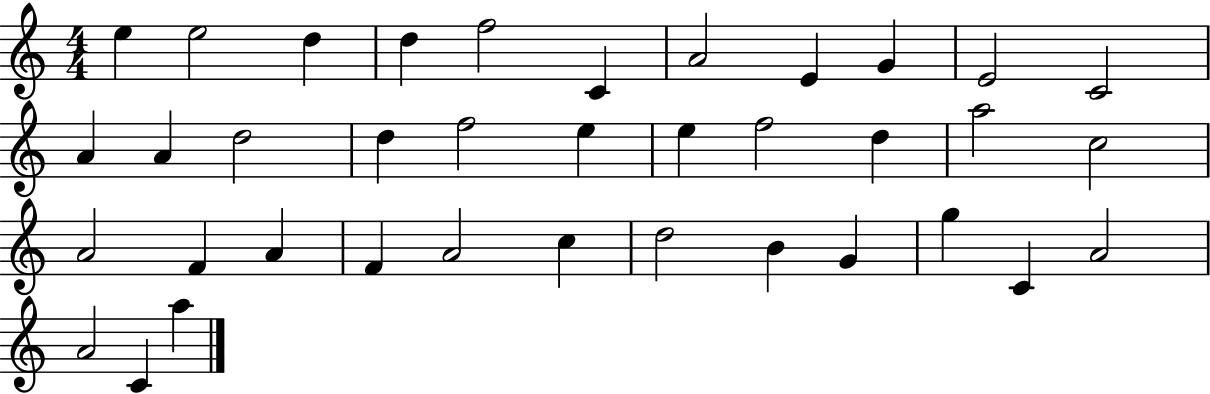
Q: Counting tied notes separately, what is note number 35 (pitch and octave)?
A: A4